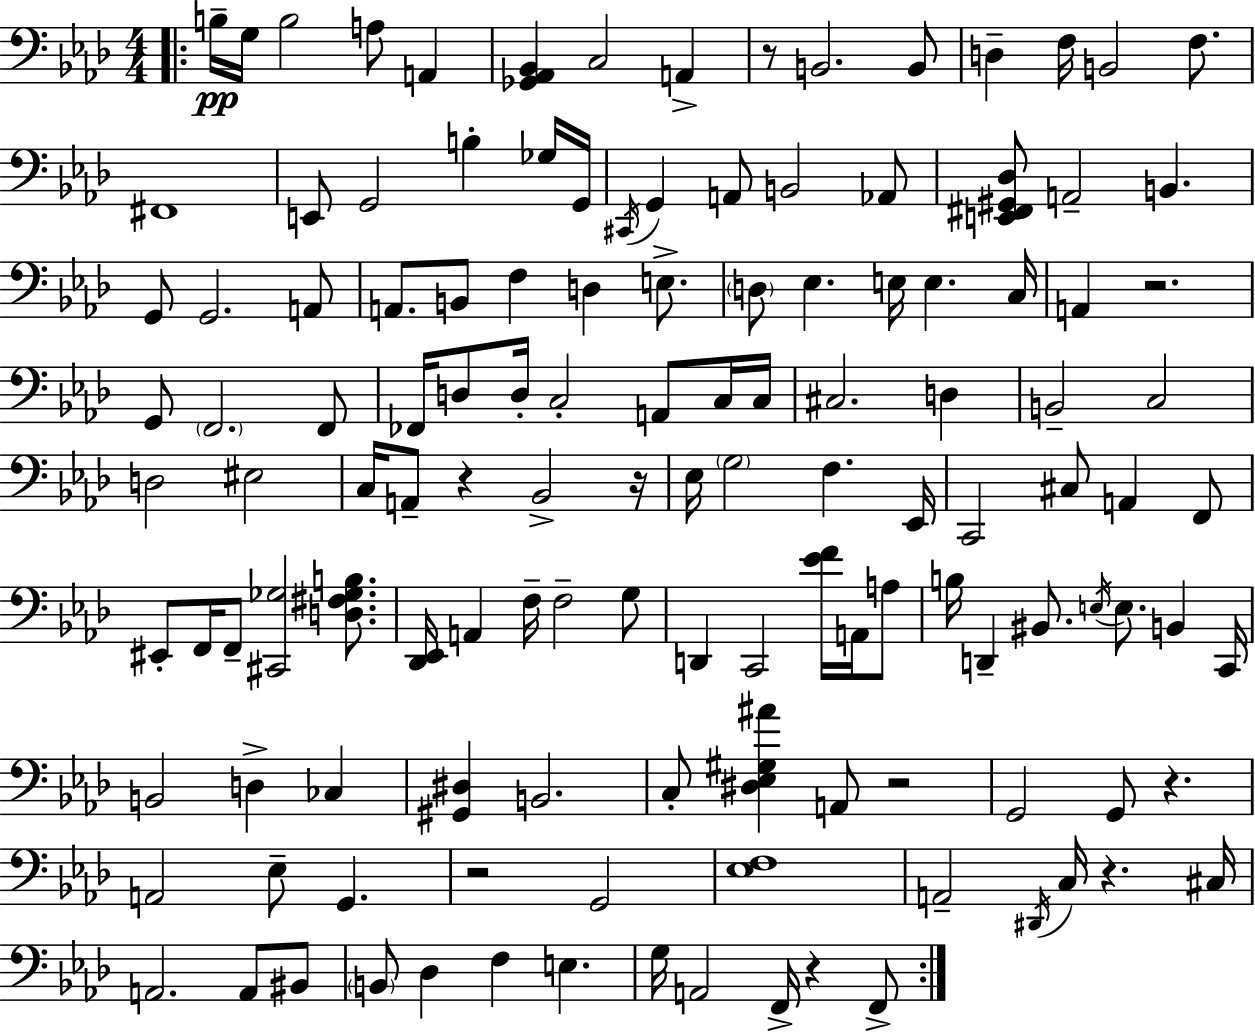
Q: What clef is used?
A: bass